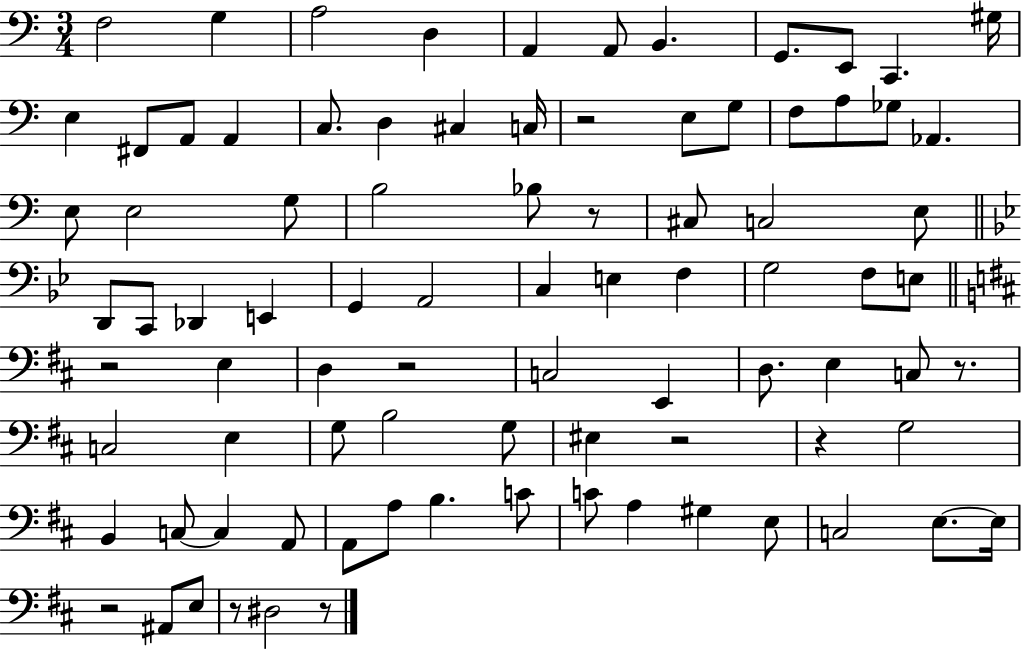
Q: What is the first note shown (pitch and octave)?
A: F3